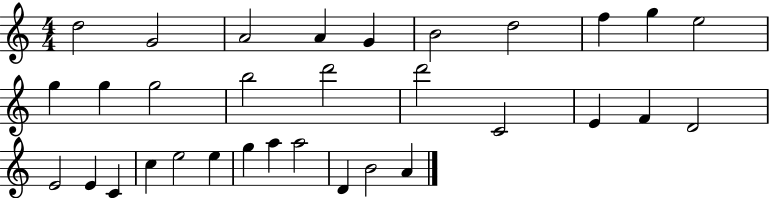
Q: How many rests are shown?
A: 0